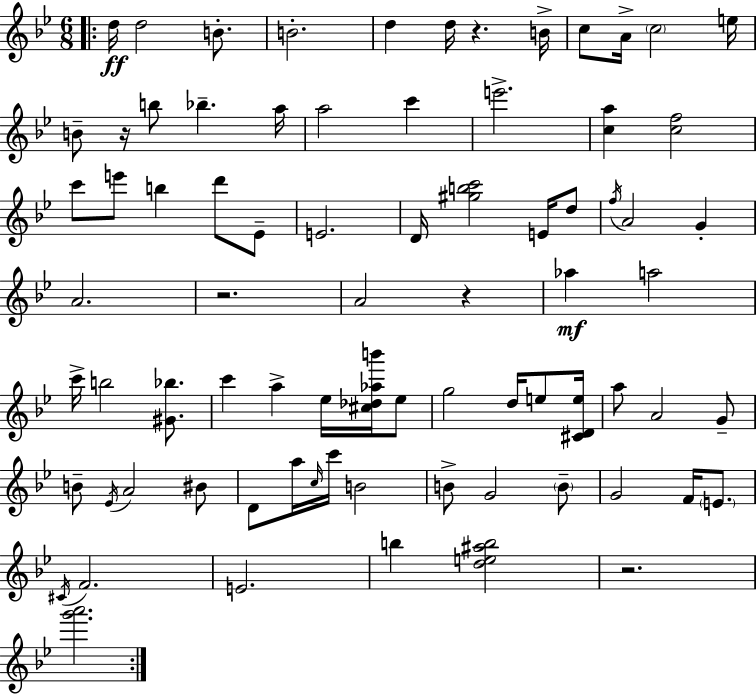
D5/s D5/h B4/e. B4/h. D5/q D5/s R/q. B4/s C5/e A4/s C5/h E5/s B4/e R/s B5/e Bb5/q. A5/s A5/h C6/q E6/h. [C5,A5]/q [C5,F5]/h C6/e E6/e B5/q D6/e Eb4/e E4/h. D4/s [G#5,B5,C6]/h E4/s D5/e {F5/s} A4/h G4/q A4/h. R/h. A4/h R/q Ab5/q A5/h C6/s B5/h [G#4,Bb5]/e. C6/q A5/q Eb5/s [C#5,Db5,Ab5,B6]/s Eb5/e G5/h D5/s E5/e [C#4,D4,E5]/s A5/e A4/h G4/e B4/e {Eb4/s} A4/h B#4/e D4/e A5/s {C5/s} C6/s B4/h B4/e G4/h B4/e G4/h F4/s E4/e. {C#4/s} F4/h. E4/h. B5/q [D5,E5,A#5,B5]/h R/h. [G6,A6]/h.